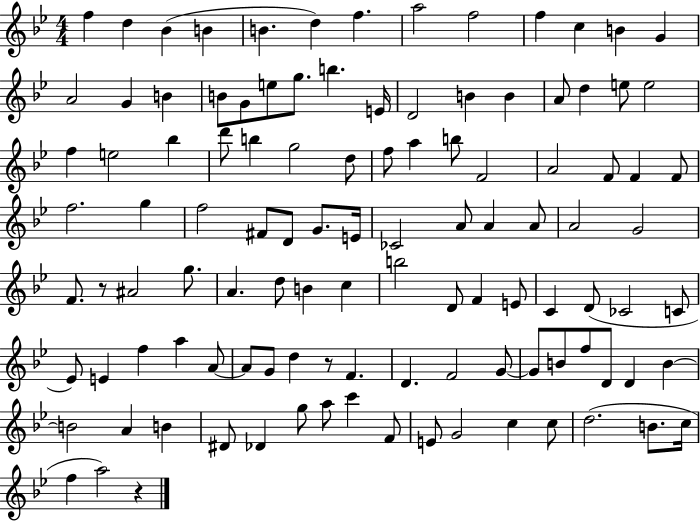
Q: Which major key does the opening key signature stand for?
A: Bb major